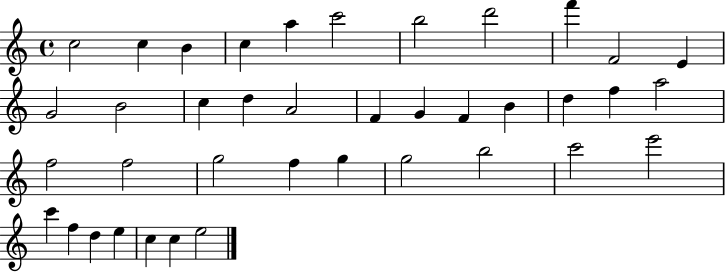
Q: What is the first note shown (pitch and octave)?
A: C5